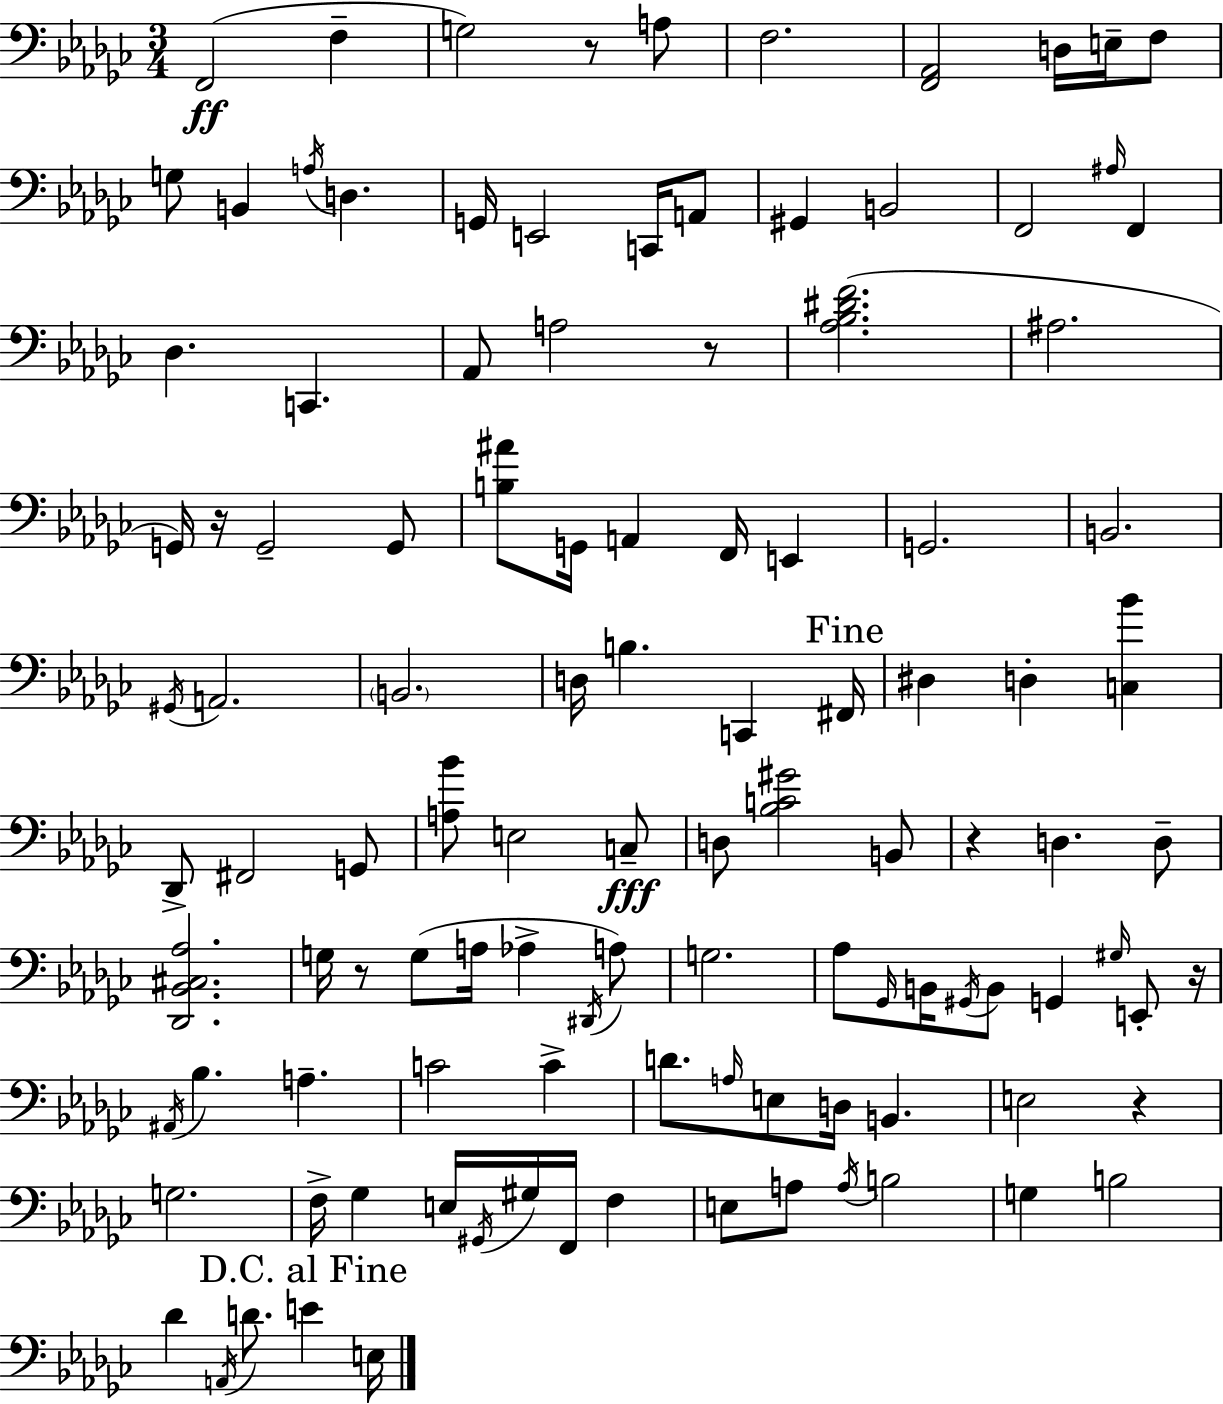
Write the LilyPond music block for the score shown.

{
  \clef bass
  \numericTimeSignature
  \time 3/4
  \key ees \minor
  f,2(\ff f4-- | g2) r8 a8 | f2. | <f, aes,>2 d16 e16-- f8 | \break g8 b,4 \acciaccatura { a16 } d4. | g,16 e,2 c,16 a,8 | gis,4 b,2 | f,2 \grace { ais16 } f,4 | \break des4. c,4. | aes,8 a2 r8 | <aes bes dis' f'>2.( | ais2. | \break g,16) r16 g,2-- g,8 | <b ais'>8 g,16 a,4 f,16 e,4 | g,2. | b,2. | \break \acciaccatura { gis,16 } a,2. | \parenthesize b,2. | d16 b4. c,4 fis,16 | \once \override Score.RehearsalMark.break-visibility = #begin-of-line-invisible \once \override Score.RehearsalMark.self-alignment-X = #RIGHT \mark "Fine" dis4 d4-. <c bes'>4 | \break des,8-> fis,2 g,8 | <a bes'>8 e2 c8--\fff | d8 <bes c' gis'>2 b,8 | r4 d4. d8-- | \break <des, bes, cis aes>2. | g16 r8 g8( a16 aes4-> \acciaccatura { dis,16 } a8) | g2. | aes8 \grace { ges,16 } b,16 \acciaccatura { gis,16 } b,8 g,4 \grace { gis16 } e,8-. r16 | \break \acciaccatura { ais,16 } bes4. a4.-- | c'2 c'4-> | d'8. \grace { a16 } e8 d16 b,4. | e2 r4 | \break g2. | f16-> ges4 e16 \acciaccatura { gis,16 } gis16 f,16 f4 | e8 a8 \acciaccatura { a16 } b2 | g4 b2 | \break des'4 \acciaccatura { a,16 } d'8. e'4 e16 | \once \override Score.RehearsalMark.break-visibility = #begin-of-line-invisible \once \override Score.RehearsalMark.self-alignment-X = #RIGHT \mark "D.C. al Fine" \bar "|."
}